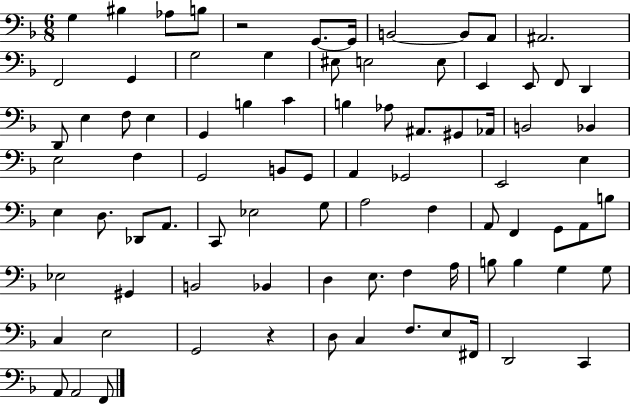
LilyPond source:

{
  \clef bass
  \numericTimeSignature
  \time 6/8
  \key f \major
  g4 bis4 aes8 b8 | r2 g,8.~ g,16 | b,2~ b,8 a,8 | ais,2. | \break f,2 g,4 | g2 g4 | eis8 e2 e8 | e,4 e,8 f,8 d,4 | \break d,8 e4 f8 e4 | g,4 b4 c'4 | b4 aes8 ais,8. gis,8 aes,16 | b,2 bes,4 | \break e2 f4 | g,2 b,8 g,8 | a,4 ges,2 | e,2 e4 | \break e4 d8. des,8 a,8. | c,8 ees2 g8 | a2 f4 | a,8 f,4 g,8 a,8 b8 | \break ees2 gis,4 | b,2 bes,4 | d4 e8. f4 a16 | b8 b4 g4 g8 | \break c4 e2 | g,2 r4 | d8 c4 f8. e8 fis,16 | d,2 c,4 | \break a,8 a,2 f,8 | \bar "|."
}